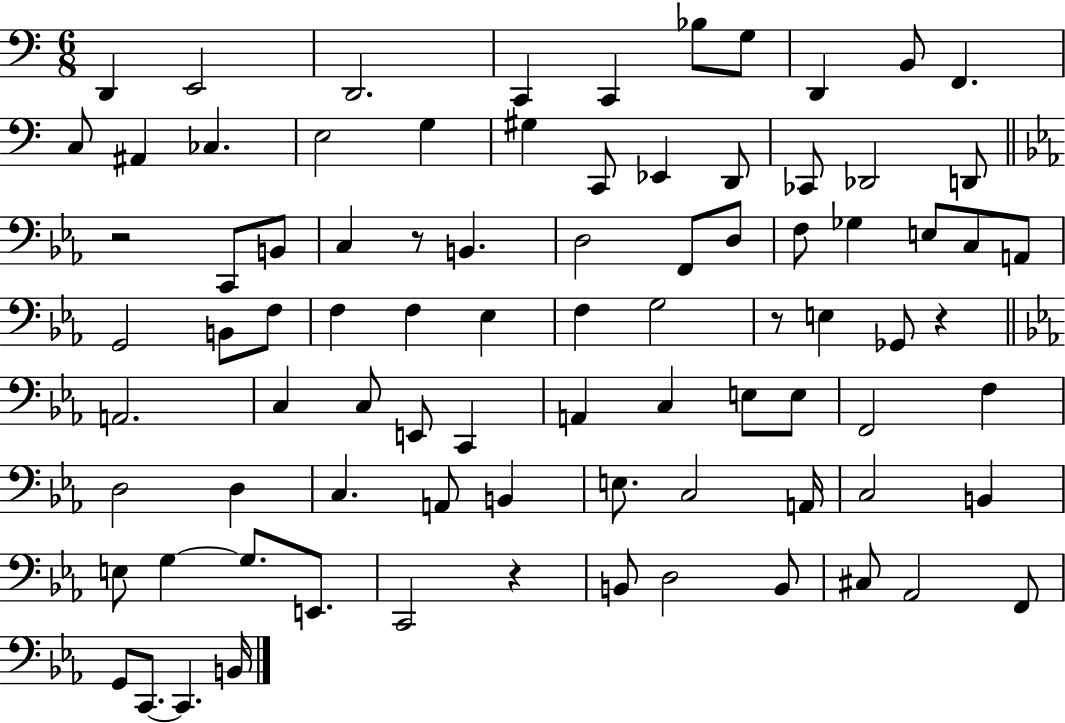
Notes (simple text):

D2/q E2/h D2/h. C2/q C2/q Bb3/e G3/e D2/q B2/e F2/q. C3/e A#2/q Cb3/q. E3/h G3/q G#3/q C2/e Eb2/q D2/e Cb2/e Db2/h D2/e R/h C2/e B2/e C3/q R/e B2/q. D3/h F2/e D3/e F3/e Gb3/q E3/e C3/e A2/e G2/h B2/e F3/e F3/q F3/q Eb3/q F3/q G3/h R/e E3/q Gb2/e R/q A2/h. C3/q C3/e E2/e C2/q A2/q C3/q E3/e E3/e F2/h F3/q D3/h D3/q C3/q. A2/e B2/q E3/e. C3/h A2/s C3/h B2/q E3/e G3/q G3/e. E2/e. C2/h R/q B2/e D3/h B2/e C#3/e Ab2/h F2/e G2/e C2/e. C2/q. B2/s